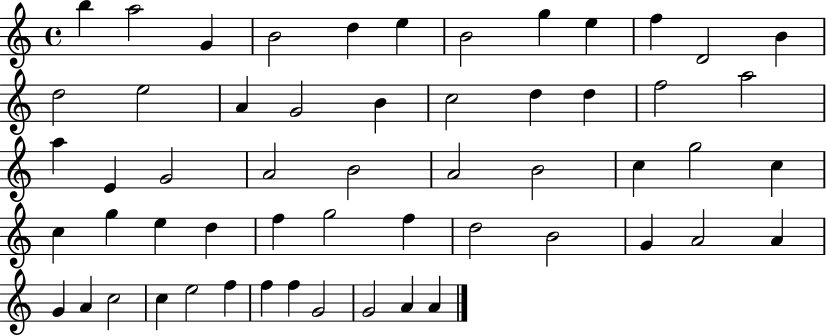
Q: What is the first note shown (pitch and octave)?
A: B5